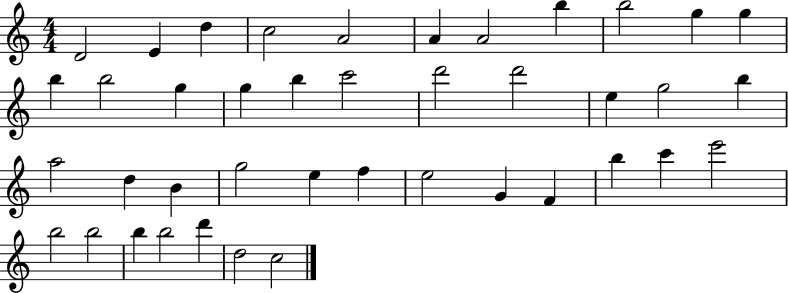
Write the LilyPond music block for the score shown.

{
  \clef treble
  \numericTimeSignature
  \time 4/4
  \key c \major
  d'2 e'4 d''4 | c''2 a'2 | a'4 a'2 b''4 | b''2 g''4 g''4 | \break b''4 b''2 g''4 | g''4 b''4 c'''2 | d'''2 d'''2 | e''4 g''2 b''4 | \break a''2 d''4 b'4 | g''2 e''4 f''4 | e''2 g'4 f'4 | b''4 c'''4 e'''2 | \break b''2 b''2 | b''4 b''2 d'''4 | d''2 c''2 | \bar "|."
}